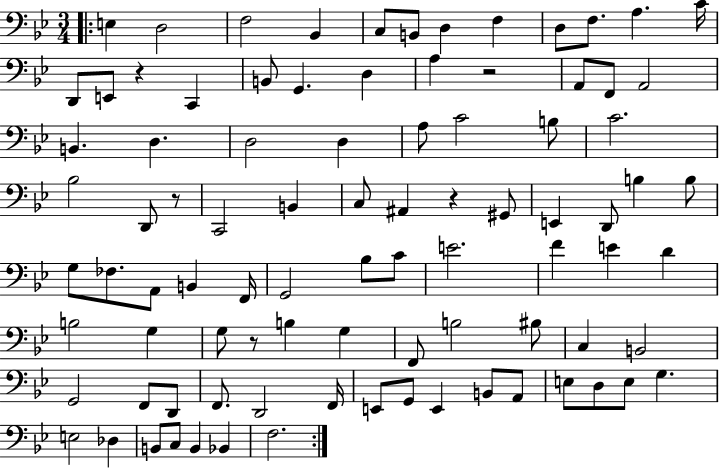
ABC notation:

X:1
T:
M:3/4
L:1/8
K:Bb clef=bass
|: =E,2 D,4 | F,4 B,,2 | C, =B,, D,2 F,2 | D, F,3/2 A,3 C/2 |
D,, =E,, z2 C,,2 | =B,, G,,3 D,2 | A,2 z4 | A,, F,, A,,4 |
=B,,3 D,3 | D,4 D,2 | A, C4 =B, | C6 |
B,4 D,, z | C,,4 =B,,2 | C, ^A,,2 z2 ^G,, | =E,,2 D,, =B,2 =B, |
G, _F,3/2 A,, =B,,2 =F,,/2 | G,,4 B, C | =E6 | F2 =E2 D2 |
=B,4 G,2 | G, z =B,2 G,2 | F,, =B,4 ^B, | C,2 =B,,4 |
G,,4 F,, D,, | F,,3/2 D,,4 F,,/2 | =E,, G,, =E,,2 =B,, A,, | =E, D, =E, G,3 |
=E,4 _D,2 | =B,, C, =B,,2 _B,,2 | F,6 :|